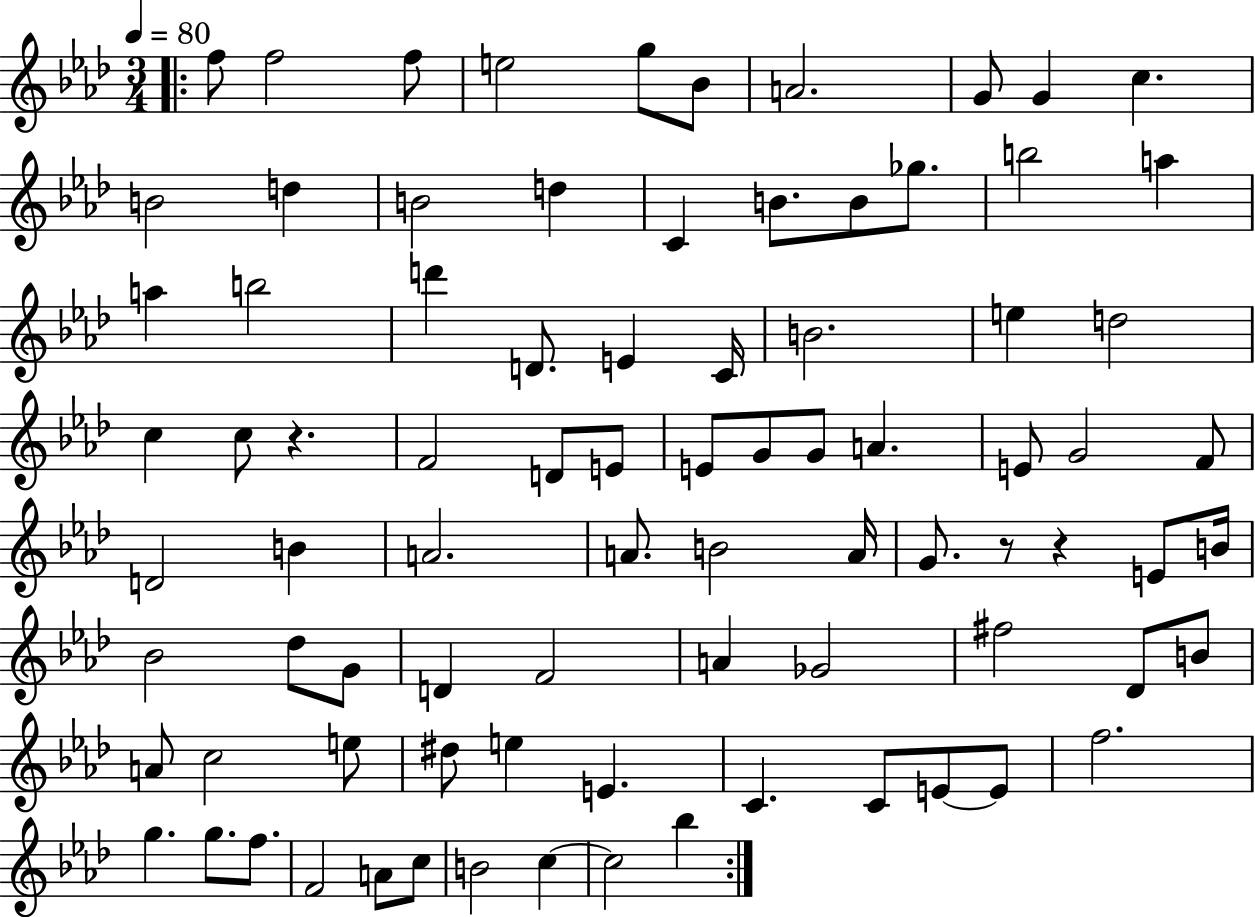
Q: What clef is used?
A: treble